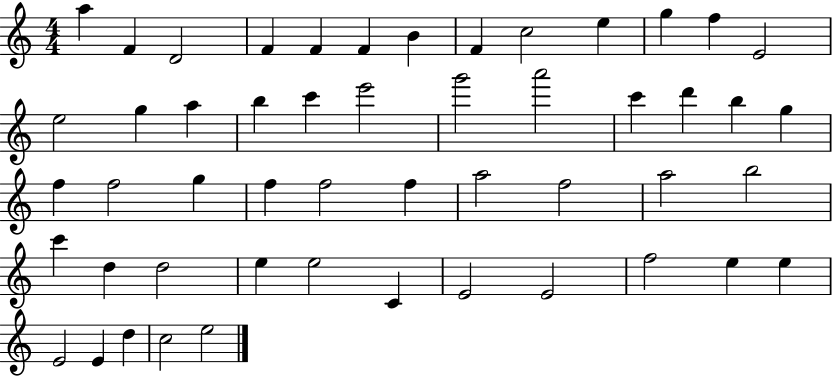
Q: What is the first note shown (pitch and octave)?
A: A5